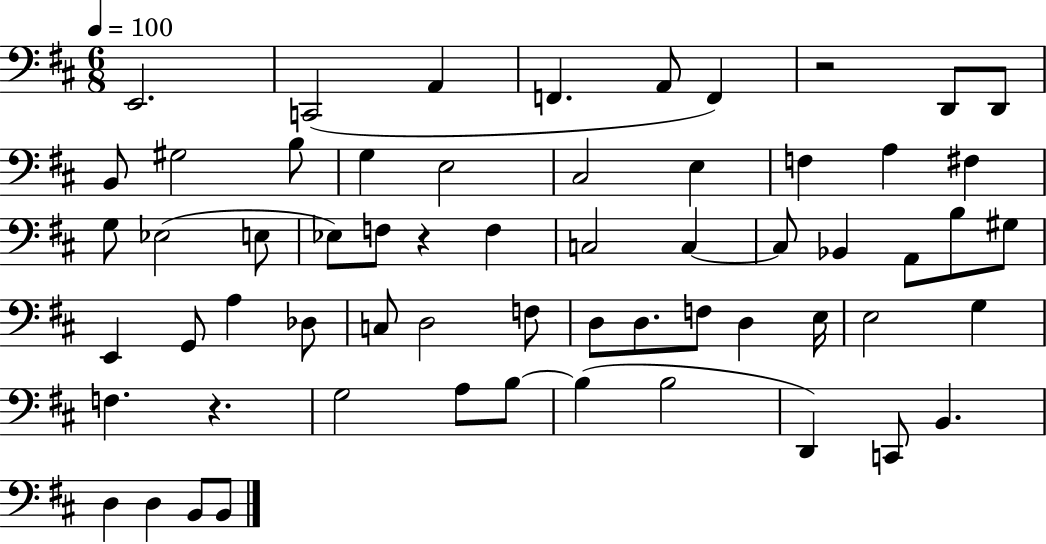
E2/h. C2/h A2/q F2/q. A2/e F2/q R/h D2/e D2/e B2/e G#3/h B3/e G3/q E3/h C#3/h E3/q F3/q A3/q F#3/q G3/e Eb3/h E3/e Eb3/e F3/e R/q F3/q C3/h C3/q C3/e Bb2/q A2/e B3/e G#3/e E2/q G2/e A3/q Db3/e C3/e D3/h F3/e D3/e D3/e. F3/e D3/q E3/s E3/h G3/q F3/q. R/q. G3/h A3/e B3/e B3/q B3/h D2/q C2/e B2/q. D3/q D3/q B2/e B2/e